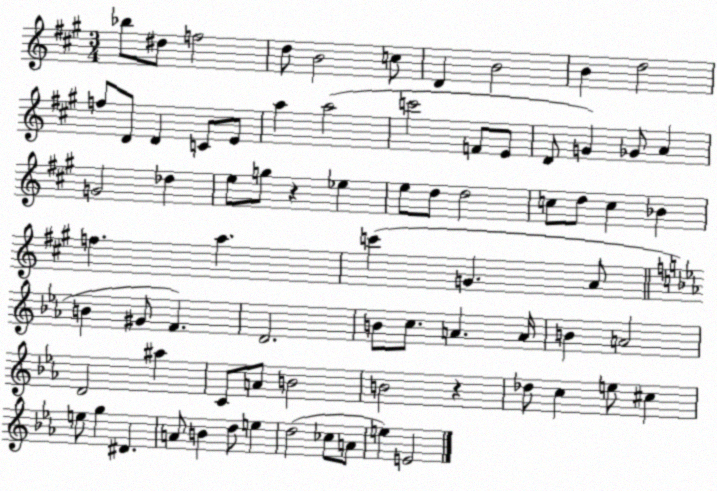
X:1
T:
M:3/4
L:1/8
K:A
_b ^d =f4 | d B4 =c | D2 B4 | B2 d4 |
=f D D2 =C E | a2 (a4 | =c'4 =F E | D =G2) _G A2 |
=G4 _d2 | e =g z2 _e2 | e d d4 | =c d =c2 _B2 |
=f3 a3 | (=c'2 =G3 A ||
K:Cm
=B2 ^G F3) | D6 | =B c3/2 =A3 =A/2 | =B2 =A4 |
D4 ^a2 | C =A =B4 | =B4 z2 | _d c2 =e ^c2 |
=e g2 ^D3 | =A =B2 d =e2 | (d4 _c =A | =e2) =E4 |]